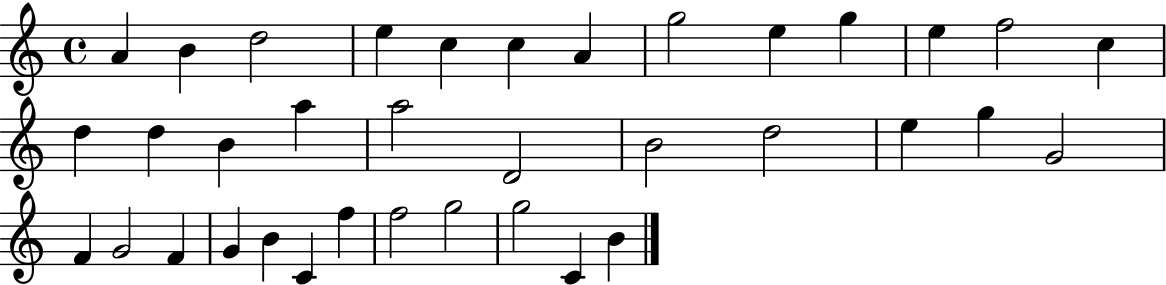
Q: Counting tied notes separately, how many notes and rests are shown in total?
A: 36